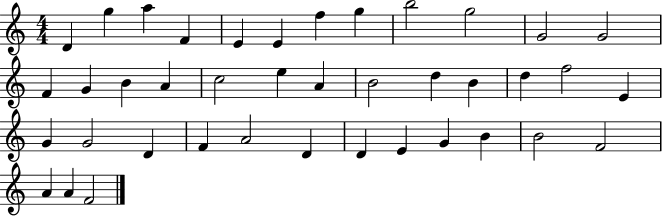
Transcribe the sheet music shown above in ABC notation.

X:1
T:
M:4/4
L:1/8
K:C
D2 g2 a2 F2 | E2 E2 f2 g2 | b4 g4 | G4 G4 |
F2 G2 B2 A2 | c4 e2 A2 | B4 d2 B2 | d2 f4 E2 |
G2 G4 D2 | F2 A4 D2 | D2 E2 G2 B2 | B4 F4 |
A2 A2 F4 |]